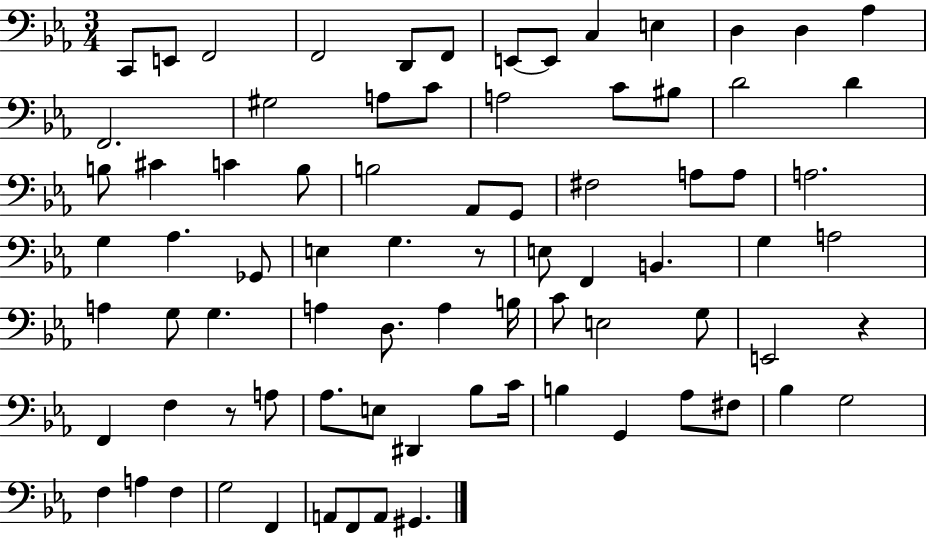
{
  \clef bass
  \numericTimeSignature
  \time 3/4
  \key ees \major
  c,8 e,8 f,2 | f,2 d,8 f,8 | e,8~ e,8 c4 e4 | d4 d4 aes4 | \break f,2. | gis2 a8 c'8 | a2 c'8 bis8 | d'2 d'4 | \break b8 cis'4 c'4 b8 | b2 aes,8 g,8 | fis2 a8 a8 | a2. | \break g4 aes4. ges,8 | e4 g4. r8 | e8 f,4 b,4. | g4 a2 | \break a4 g8 g4. | a4 d8. a4 b16 | c'8 e2 g8 | e,2 r4 | \break f,4 f4 r8 a8 | aes8. e8 dis,4 bes8 c'16 | b4 g,4 aes8 fis8 | bes4 g2 | \break f4 a4 f4 | g2 f,4 | a,8 f,8 a,8 gis,4. | \bar "|."
}